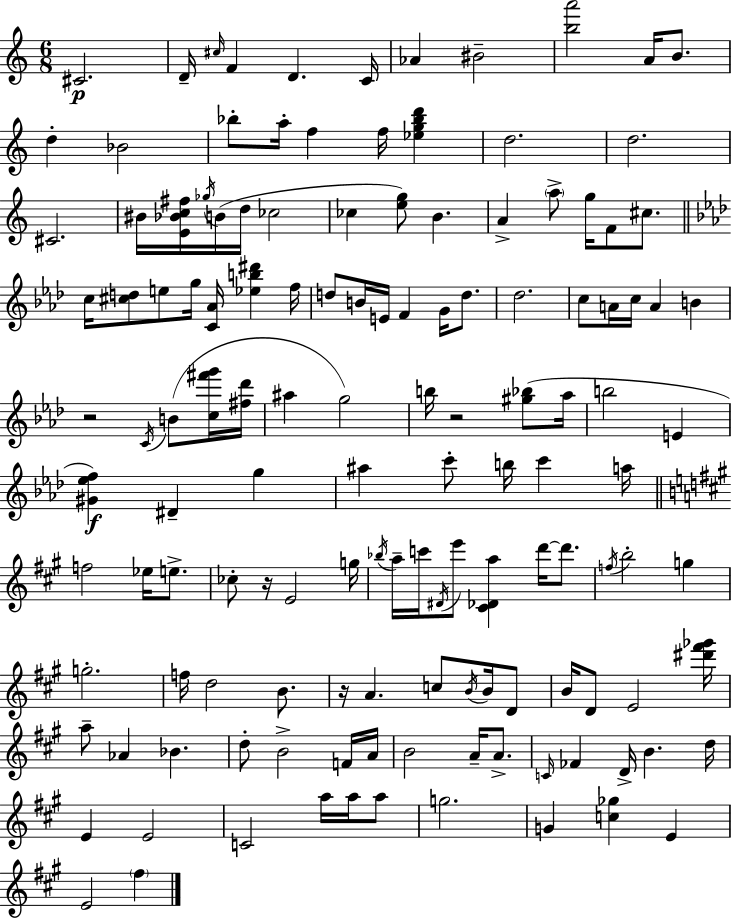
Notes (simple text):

C#4/h. D4/s {C#5/s} F4/q D4/q. C4/s Ab4/q B#4/h [B5,A6]/h A4/s B4/e. D5/q Bb4/h Bb5/e A5/s F5/q F5/s [Eb5,G5,Bb5,D6]/q D5/h. D5/h. C#4/h. B#4/s [E4,Bb4,C5,F#5]/s {Gb5/s} B4/s D5/s Cb5/h Cb5/q [E5,G5]/e B4/q. A4/q A5/e G5/s F4/e C#5/e. C5/s [C#5,D5]/e E5/e G5/s [C4,Ab4]/s [Eb5,B5,D#6]/q F5/s D5/e B4/s E4/s F4/q G4/s D5/e. Db5/h. C5/e A4/s C5/s A4/q B4/q R/h {C4/s} B4/e [C5,F#6,G6]/s [F#5,Db6]/s A#5/q G5/h B5/s R/h [G#5,Bb5]/e Ab5/s B5/h E4/q [G#4,Eb5,F5]/q D#4/q G5/q A#5/q C6/e B5/s C6/q A5/s F5/h Eb5/s E5/e. Cb5/e R/s E4/h G5/s {Bb5/s} A5/s C6/s {D#4/s} E6/e [C#4,Db4,A5]/q D6/s D6/e. {F5/s} B5/h G5/q G5/h. F5/s D5/h B4/e. R/s A4/q. C5/e {B4/s} B4/s D4/e B4/s D4/e E4/h [D#6,F#6,Gb6]/s A5/e Ab4/q Bb4/q. D5/e B4/h F4/s A4/s B4/h A4/s A4/e. {C4/s} Fb4/q D4/s B4/q. D5/s E4/q E4/h C4/h A5/s A5/s A5/e G5/h. G4/q [C5,Gb5]/q E4/q E4/h F#5/q